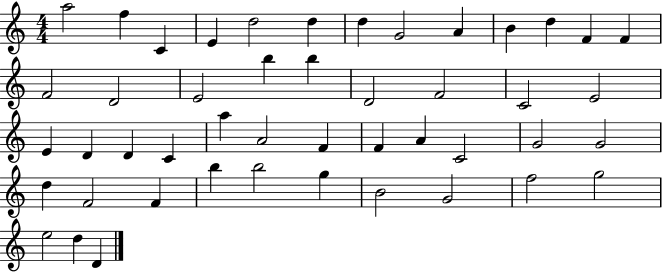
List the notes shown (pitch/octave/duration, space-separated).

A5/h F5/q C4/q E4/q D5/h D5/q D5/q G4/h A4/q B4/q D5/q F4/q F4/q F4/h D4/h E4/h B5/q B5/q D4/h F4/h C4/h E4/h E4/q D4/q D4/q C4/q A5/q A4/h F4/q F4/q A4/q C4/h G4/h G4/h D5/q F4/h F4/q B5/q B5/h G5/q B4/h G4/h F5/h G5/h E5/h D5/q D4/q